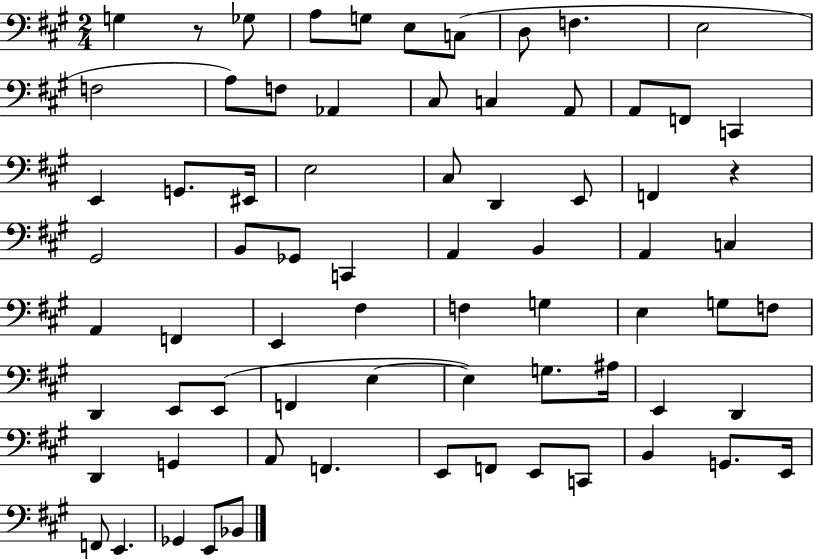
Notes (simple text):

G3/q R/e Gb3/e A3/e G3/e E3/e C3/e D3/e F3/q. E3/h F3/h A3/e F3/e Ab2/q C#3/e C3/q A2/e A2/e F2/e C2/q E2/q G2/e. E#2/s E3/h C#3/e D2/q E2/e F2/q R/q G#2/h B2/e Gb2/e C2/q A2/q B2/q A2/q C3/q A2/q F2/q E2/q F#3/q F3/q G3/q E3/q G3/e F3/e D2/q E2/e E2/e F2/q E3/q E3/q G3/e. A#3/s E2/q D2/q D2/q G2/q A2/e F2/q. E2/e F2/e E2/e C2/e B2/q G2/e. E2/s F2/e E2/q. Gb2/q E2/e Bb2/e